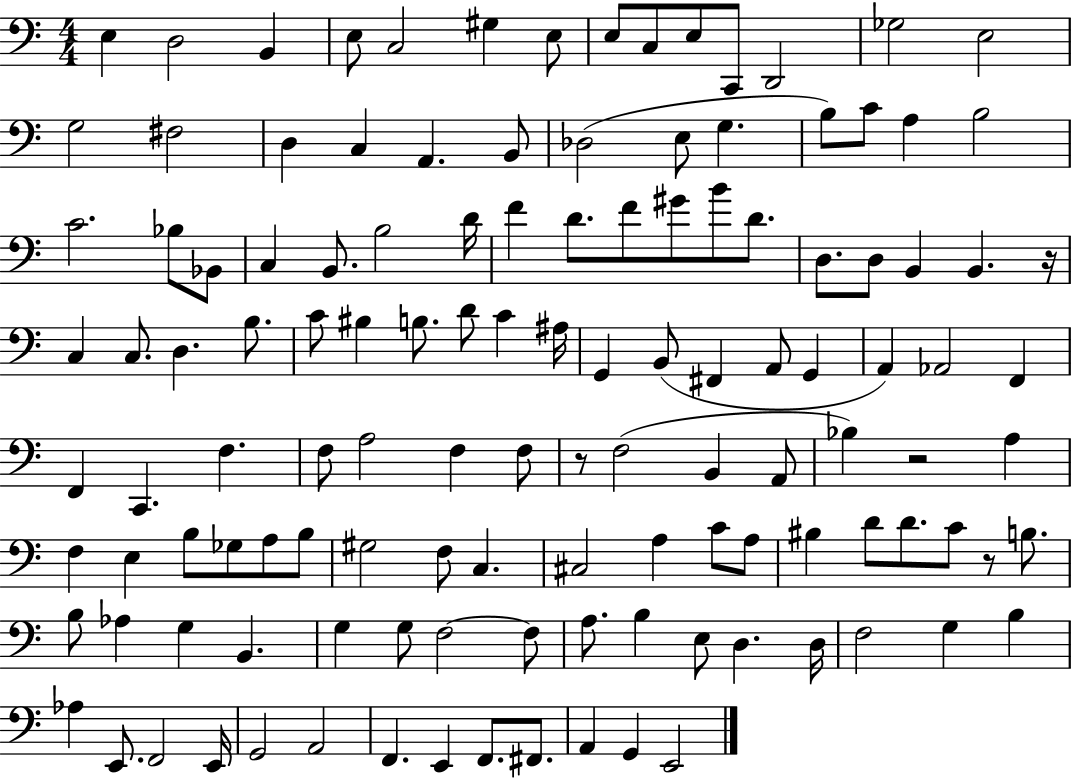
{
  \clef bass
  \numericTimeSignature
  \time 4/4
  \key c \major
  e4 d2 b,4 | e8 c2 gis4 e8 | e8 c8 e8 c,8 d,2 | ges2 e2 | \break g2 fis2 | d4 c4 a,4. b,8 | des2( e8 g4. | b8) c'8 a4 b2 | \break c'2. bes8 bes,8 | c4 b,8. b2 d'16 | f'4 d'8. f'8 gis'8 b'8 d'8. | d8. d8 b,4 b,4. r16 | \break c4 c8. d4. b8. | c'8 bis4 b8. d'8 c'4 ais16 | g,4 b,8( fis,4 a,8 g,4 | a,4) aes,2 f,4 | \break f,4 c,4. f4. | f8 a2 f4 f8 | r8 f2( b,4 a,8 | bes4) r2 a4 | \break f4 e4 b8 ges8 a8 b8 | gis2 f8 c4. | cis2 a4 c'8 a8 | bis4 d'8 d'8. c'8 r8 b8. | \break b8 aes4 g4 b,4. | g4 g8 f2~ f8 | a8. b4 e8 d4. d16 | f2 g4 b4 | \break aes4 e,8. f,2 e,16 | g,2 a,2 | f,4. e,4 f,8. fis,8. | a,4 g,4 e,2 | \break \bar "|."
}